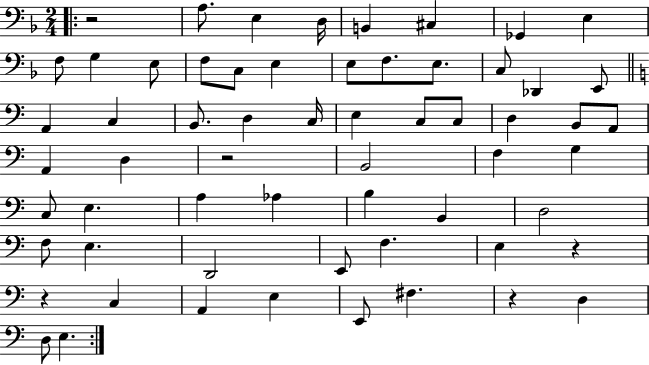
{
  \clef bass
  \numericTimeSignature
  \time 2/4
  \key f \major
  \repeat volta 2 { \bar ".|:" r2 | a8. e4 d16 | b,4 cis4 | ges,4 e4 | \break f8 g4 e8 | f8 c8 e4 | e8 f8. e8. | c8 des,4 e,8 | \break \bar "||" \break \key c \major a,4 c4 | b,8. d4 c16 | e4 c8 c8 | d4 b,8 a,8 | \break a,4 d4 | r2 | b,2 | f4 g4 | \break c8 e4. | a4 aes4 | b4 b,4 | d2 | \break f8 e4. | d,2 | e,8 f4. | e4 r4 | \break r4 c4 | a,4 e4 | e,8 fis4. | r4 d4 | \break d8 e4. | }
}